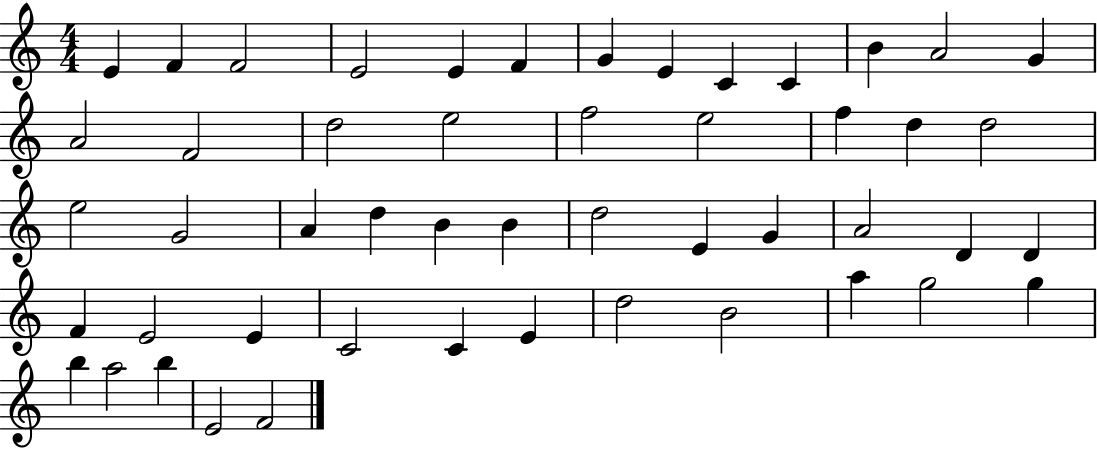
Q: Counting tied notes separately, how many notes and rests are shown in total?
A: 50